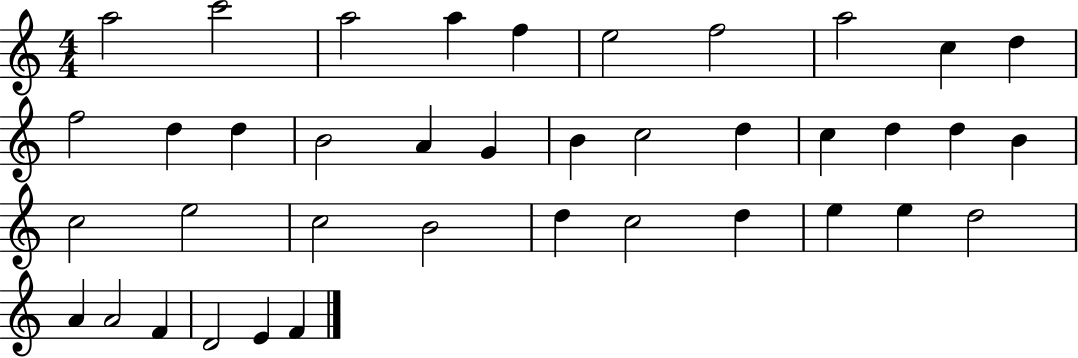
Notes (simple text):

A5/h C6/h A5/h A5/q F5/q E5/h F5/h A5/h C5/q D5/q F5/h D5/q D5/q B4/h A4/q G4/q B4/q C5/h D5/q C5/q D5/q D5/q B4/q C5/h E5/h C5/h B4/h D5/q C5/h D5/q E5/q E5/q D5/h A4/q A4/h F4/q D4/h E4/q F4/q